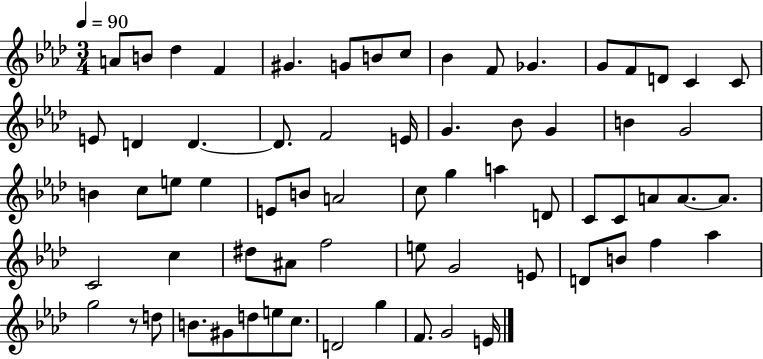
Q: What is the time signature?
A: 3/4